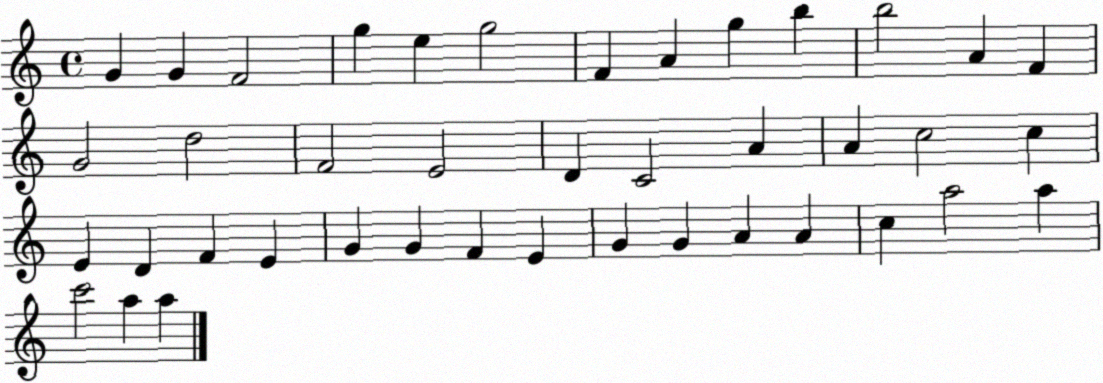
X:1
T:
M:C
L:1/8
K:C
G2 G2 F4 | g2 e2 g4 | F2 A2 g2 b2 | b4 A2 F2 |
G4 d4 | F4 E4 | D2 C4 A2 | A2 c4 c2 |
E2 D2 F2 E2 | G2 G2 F2 E2 | G2 G2 A2 A2 | c2 a4 a2 |
c'4 a2 a2 |]